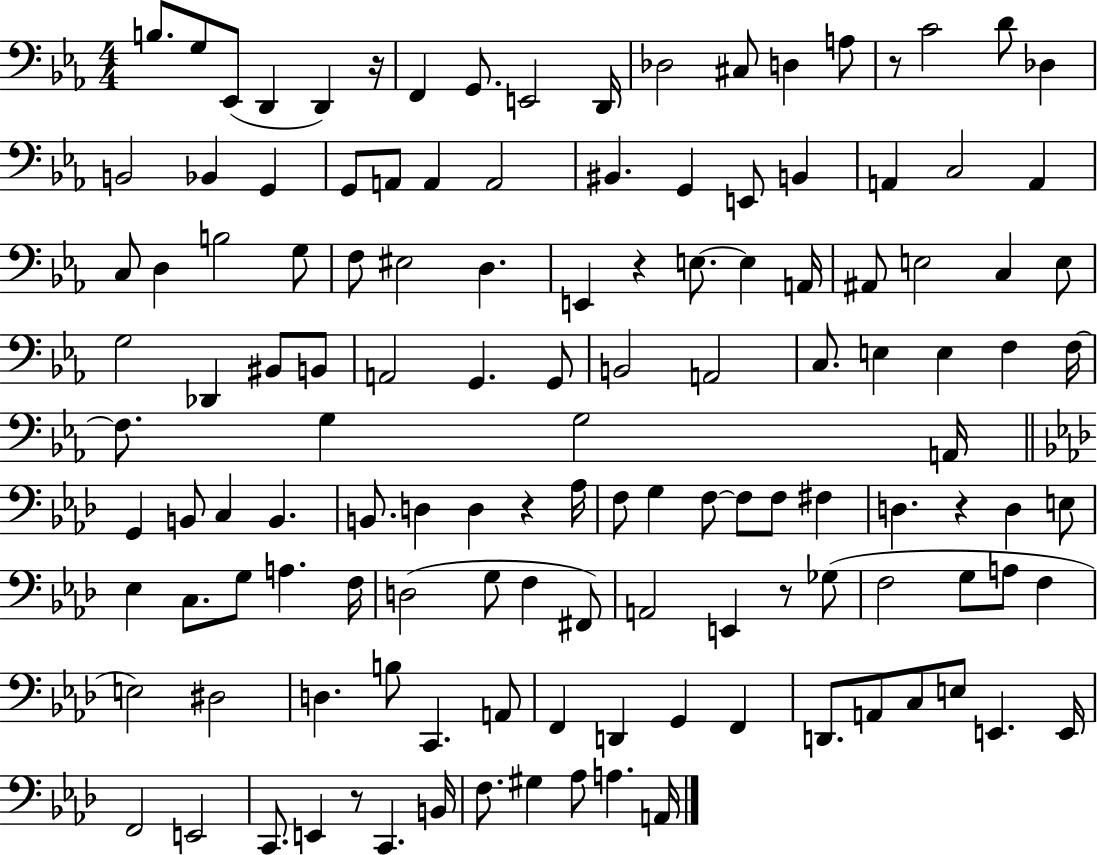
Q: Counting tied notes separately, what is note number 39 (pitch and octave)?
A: E3